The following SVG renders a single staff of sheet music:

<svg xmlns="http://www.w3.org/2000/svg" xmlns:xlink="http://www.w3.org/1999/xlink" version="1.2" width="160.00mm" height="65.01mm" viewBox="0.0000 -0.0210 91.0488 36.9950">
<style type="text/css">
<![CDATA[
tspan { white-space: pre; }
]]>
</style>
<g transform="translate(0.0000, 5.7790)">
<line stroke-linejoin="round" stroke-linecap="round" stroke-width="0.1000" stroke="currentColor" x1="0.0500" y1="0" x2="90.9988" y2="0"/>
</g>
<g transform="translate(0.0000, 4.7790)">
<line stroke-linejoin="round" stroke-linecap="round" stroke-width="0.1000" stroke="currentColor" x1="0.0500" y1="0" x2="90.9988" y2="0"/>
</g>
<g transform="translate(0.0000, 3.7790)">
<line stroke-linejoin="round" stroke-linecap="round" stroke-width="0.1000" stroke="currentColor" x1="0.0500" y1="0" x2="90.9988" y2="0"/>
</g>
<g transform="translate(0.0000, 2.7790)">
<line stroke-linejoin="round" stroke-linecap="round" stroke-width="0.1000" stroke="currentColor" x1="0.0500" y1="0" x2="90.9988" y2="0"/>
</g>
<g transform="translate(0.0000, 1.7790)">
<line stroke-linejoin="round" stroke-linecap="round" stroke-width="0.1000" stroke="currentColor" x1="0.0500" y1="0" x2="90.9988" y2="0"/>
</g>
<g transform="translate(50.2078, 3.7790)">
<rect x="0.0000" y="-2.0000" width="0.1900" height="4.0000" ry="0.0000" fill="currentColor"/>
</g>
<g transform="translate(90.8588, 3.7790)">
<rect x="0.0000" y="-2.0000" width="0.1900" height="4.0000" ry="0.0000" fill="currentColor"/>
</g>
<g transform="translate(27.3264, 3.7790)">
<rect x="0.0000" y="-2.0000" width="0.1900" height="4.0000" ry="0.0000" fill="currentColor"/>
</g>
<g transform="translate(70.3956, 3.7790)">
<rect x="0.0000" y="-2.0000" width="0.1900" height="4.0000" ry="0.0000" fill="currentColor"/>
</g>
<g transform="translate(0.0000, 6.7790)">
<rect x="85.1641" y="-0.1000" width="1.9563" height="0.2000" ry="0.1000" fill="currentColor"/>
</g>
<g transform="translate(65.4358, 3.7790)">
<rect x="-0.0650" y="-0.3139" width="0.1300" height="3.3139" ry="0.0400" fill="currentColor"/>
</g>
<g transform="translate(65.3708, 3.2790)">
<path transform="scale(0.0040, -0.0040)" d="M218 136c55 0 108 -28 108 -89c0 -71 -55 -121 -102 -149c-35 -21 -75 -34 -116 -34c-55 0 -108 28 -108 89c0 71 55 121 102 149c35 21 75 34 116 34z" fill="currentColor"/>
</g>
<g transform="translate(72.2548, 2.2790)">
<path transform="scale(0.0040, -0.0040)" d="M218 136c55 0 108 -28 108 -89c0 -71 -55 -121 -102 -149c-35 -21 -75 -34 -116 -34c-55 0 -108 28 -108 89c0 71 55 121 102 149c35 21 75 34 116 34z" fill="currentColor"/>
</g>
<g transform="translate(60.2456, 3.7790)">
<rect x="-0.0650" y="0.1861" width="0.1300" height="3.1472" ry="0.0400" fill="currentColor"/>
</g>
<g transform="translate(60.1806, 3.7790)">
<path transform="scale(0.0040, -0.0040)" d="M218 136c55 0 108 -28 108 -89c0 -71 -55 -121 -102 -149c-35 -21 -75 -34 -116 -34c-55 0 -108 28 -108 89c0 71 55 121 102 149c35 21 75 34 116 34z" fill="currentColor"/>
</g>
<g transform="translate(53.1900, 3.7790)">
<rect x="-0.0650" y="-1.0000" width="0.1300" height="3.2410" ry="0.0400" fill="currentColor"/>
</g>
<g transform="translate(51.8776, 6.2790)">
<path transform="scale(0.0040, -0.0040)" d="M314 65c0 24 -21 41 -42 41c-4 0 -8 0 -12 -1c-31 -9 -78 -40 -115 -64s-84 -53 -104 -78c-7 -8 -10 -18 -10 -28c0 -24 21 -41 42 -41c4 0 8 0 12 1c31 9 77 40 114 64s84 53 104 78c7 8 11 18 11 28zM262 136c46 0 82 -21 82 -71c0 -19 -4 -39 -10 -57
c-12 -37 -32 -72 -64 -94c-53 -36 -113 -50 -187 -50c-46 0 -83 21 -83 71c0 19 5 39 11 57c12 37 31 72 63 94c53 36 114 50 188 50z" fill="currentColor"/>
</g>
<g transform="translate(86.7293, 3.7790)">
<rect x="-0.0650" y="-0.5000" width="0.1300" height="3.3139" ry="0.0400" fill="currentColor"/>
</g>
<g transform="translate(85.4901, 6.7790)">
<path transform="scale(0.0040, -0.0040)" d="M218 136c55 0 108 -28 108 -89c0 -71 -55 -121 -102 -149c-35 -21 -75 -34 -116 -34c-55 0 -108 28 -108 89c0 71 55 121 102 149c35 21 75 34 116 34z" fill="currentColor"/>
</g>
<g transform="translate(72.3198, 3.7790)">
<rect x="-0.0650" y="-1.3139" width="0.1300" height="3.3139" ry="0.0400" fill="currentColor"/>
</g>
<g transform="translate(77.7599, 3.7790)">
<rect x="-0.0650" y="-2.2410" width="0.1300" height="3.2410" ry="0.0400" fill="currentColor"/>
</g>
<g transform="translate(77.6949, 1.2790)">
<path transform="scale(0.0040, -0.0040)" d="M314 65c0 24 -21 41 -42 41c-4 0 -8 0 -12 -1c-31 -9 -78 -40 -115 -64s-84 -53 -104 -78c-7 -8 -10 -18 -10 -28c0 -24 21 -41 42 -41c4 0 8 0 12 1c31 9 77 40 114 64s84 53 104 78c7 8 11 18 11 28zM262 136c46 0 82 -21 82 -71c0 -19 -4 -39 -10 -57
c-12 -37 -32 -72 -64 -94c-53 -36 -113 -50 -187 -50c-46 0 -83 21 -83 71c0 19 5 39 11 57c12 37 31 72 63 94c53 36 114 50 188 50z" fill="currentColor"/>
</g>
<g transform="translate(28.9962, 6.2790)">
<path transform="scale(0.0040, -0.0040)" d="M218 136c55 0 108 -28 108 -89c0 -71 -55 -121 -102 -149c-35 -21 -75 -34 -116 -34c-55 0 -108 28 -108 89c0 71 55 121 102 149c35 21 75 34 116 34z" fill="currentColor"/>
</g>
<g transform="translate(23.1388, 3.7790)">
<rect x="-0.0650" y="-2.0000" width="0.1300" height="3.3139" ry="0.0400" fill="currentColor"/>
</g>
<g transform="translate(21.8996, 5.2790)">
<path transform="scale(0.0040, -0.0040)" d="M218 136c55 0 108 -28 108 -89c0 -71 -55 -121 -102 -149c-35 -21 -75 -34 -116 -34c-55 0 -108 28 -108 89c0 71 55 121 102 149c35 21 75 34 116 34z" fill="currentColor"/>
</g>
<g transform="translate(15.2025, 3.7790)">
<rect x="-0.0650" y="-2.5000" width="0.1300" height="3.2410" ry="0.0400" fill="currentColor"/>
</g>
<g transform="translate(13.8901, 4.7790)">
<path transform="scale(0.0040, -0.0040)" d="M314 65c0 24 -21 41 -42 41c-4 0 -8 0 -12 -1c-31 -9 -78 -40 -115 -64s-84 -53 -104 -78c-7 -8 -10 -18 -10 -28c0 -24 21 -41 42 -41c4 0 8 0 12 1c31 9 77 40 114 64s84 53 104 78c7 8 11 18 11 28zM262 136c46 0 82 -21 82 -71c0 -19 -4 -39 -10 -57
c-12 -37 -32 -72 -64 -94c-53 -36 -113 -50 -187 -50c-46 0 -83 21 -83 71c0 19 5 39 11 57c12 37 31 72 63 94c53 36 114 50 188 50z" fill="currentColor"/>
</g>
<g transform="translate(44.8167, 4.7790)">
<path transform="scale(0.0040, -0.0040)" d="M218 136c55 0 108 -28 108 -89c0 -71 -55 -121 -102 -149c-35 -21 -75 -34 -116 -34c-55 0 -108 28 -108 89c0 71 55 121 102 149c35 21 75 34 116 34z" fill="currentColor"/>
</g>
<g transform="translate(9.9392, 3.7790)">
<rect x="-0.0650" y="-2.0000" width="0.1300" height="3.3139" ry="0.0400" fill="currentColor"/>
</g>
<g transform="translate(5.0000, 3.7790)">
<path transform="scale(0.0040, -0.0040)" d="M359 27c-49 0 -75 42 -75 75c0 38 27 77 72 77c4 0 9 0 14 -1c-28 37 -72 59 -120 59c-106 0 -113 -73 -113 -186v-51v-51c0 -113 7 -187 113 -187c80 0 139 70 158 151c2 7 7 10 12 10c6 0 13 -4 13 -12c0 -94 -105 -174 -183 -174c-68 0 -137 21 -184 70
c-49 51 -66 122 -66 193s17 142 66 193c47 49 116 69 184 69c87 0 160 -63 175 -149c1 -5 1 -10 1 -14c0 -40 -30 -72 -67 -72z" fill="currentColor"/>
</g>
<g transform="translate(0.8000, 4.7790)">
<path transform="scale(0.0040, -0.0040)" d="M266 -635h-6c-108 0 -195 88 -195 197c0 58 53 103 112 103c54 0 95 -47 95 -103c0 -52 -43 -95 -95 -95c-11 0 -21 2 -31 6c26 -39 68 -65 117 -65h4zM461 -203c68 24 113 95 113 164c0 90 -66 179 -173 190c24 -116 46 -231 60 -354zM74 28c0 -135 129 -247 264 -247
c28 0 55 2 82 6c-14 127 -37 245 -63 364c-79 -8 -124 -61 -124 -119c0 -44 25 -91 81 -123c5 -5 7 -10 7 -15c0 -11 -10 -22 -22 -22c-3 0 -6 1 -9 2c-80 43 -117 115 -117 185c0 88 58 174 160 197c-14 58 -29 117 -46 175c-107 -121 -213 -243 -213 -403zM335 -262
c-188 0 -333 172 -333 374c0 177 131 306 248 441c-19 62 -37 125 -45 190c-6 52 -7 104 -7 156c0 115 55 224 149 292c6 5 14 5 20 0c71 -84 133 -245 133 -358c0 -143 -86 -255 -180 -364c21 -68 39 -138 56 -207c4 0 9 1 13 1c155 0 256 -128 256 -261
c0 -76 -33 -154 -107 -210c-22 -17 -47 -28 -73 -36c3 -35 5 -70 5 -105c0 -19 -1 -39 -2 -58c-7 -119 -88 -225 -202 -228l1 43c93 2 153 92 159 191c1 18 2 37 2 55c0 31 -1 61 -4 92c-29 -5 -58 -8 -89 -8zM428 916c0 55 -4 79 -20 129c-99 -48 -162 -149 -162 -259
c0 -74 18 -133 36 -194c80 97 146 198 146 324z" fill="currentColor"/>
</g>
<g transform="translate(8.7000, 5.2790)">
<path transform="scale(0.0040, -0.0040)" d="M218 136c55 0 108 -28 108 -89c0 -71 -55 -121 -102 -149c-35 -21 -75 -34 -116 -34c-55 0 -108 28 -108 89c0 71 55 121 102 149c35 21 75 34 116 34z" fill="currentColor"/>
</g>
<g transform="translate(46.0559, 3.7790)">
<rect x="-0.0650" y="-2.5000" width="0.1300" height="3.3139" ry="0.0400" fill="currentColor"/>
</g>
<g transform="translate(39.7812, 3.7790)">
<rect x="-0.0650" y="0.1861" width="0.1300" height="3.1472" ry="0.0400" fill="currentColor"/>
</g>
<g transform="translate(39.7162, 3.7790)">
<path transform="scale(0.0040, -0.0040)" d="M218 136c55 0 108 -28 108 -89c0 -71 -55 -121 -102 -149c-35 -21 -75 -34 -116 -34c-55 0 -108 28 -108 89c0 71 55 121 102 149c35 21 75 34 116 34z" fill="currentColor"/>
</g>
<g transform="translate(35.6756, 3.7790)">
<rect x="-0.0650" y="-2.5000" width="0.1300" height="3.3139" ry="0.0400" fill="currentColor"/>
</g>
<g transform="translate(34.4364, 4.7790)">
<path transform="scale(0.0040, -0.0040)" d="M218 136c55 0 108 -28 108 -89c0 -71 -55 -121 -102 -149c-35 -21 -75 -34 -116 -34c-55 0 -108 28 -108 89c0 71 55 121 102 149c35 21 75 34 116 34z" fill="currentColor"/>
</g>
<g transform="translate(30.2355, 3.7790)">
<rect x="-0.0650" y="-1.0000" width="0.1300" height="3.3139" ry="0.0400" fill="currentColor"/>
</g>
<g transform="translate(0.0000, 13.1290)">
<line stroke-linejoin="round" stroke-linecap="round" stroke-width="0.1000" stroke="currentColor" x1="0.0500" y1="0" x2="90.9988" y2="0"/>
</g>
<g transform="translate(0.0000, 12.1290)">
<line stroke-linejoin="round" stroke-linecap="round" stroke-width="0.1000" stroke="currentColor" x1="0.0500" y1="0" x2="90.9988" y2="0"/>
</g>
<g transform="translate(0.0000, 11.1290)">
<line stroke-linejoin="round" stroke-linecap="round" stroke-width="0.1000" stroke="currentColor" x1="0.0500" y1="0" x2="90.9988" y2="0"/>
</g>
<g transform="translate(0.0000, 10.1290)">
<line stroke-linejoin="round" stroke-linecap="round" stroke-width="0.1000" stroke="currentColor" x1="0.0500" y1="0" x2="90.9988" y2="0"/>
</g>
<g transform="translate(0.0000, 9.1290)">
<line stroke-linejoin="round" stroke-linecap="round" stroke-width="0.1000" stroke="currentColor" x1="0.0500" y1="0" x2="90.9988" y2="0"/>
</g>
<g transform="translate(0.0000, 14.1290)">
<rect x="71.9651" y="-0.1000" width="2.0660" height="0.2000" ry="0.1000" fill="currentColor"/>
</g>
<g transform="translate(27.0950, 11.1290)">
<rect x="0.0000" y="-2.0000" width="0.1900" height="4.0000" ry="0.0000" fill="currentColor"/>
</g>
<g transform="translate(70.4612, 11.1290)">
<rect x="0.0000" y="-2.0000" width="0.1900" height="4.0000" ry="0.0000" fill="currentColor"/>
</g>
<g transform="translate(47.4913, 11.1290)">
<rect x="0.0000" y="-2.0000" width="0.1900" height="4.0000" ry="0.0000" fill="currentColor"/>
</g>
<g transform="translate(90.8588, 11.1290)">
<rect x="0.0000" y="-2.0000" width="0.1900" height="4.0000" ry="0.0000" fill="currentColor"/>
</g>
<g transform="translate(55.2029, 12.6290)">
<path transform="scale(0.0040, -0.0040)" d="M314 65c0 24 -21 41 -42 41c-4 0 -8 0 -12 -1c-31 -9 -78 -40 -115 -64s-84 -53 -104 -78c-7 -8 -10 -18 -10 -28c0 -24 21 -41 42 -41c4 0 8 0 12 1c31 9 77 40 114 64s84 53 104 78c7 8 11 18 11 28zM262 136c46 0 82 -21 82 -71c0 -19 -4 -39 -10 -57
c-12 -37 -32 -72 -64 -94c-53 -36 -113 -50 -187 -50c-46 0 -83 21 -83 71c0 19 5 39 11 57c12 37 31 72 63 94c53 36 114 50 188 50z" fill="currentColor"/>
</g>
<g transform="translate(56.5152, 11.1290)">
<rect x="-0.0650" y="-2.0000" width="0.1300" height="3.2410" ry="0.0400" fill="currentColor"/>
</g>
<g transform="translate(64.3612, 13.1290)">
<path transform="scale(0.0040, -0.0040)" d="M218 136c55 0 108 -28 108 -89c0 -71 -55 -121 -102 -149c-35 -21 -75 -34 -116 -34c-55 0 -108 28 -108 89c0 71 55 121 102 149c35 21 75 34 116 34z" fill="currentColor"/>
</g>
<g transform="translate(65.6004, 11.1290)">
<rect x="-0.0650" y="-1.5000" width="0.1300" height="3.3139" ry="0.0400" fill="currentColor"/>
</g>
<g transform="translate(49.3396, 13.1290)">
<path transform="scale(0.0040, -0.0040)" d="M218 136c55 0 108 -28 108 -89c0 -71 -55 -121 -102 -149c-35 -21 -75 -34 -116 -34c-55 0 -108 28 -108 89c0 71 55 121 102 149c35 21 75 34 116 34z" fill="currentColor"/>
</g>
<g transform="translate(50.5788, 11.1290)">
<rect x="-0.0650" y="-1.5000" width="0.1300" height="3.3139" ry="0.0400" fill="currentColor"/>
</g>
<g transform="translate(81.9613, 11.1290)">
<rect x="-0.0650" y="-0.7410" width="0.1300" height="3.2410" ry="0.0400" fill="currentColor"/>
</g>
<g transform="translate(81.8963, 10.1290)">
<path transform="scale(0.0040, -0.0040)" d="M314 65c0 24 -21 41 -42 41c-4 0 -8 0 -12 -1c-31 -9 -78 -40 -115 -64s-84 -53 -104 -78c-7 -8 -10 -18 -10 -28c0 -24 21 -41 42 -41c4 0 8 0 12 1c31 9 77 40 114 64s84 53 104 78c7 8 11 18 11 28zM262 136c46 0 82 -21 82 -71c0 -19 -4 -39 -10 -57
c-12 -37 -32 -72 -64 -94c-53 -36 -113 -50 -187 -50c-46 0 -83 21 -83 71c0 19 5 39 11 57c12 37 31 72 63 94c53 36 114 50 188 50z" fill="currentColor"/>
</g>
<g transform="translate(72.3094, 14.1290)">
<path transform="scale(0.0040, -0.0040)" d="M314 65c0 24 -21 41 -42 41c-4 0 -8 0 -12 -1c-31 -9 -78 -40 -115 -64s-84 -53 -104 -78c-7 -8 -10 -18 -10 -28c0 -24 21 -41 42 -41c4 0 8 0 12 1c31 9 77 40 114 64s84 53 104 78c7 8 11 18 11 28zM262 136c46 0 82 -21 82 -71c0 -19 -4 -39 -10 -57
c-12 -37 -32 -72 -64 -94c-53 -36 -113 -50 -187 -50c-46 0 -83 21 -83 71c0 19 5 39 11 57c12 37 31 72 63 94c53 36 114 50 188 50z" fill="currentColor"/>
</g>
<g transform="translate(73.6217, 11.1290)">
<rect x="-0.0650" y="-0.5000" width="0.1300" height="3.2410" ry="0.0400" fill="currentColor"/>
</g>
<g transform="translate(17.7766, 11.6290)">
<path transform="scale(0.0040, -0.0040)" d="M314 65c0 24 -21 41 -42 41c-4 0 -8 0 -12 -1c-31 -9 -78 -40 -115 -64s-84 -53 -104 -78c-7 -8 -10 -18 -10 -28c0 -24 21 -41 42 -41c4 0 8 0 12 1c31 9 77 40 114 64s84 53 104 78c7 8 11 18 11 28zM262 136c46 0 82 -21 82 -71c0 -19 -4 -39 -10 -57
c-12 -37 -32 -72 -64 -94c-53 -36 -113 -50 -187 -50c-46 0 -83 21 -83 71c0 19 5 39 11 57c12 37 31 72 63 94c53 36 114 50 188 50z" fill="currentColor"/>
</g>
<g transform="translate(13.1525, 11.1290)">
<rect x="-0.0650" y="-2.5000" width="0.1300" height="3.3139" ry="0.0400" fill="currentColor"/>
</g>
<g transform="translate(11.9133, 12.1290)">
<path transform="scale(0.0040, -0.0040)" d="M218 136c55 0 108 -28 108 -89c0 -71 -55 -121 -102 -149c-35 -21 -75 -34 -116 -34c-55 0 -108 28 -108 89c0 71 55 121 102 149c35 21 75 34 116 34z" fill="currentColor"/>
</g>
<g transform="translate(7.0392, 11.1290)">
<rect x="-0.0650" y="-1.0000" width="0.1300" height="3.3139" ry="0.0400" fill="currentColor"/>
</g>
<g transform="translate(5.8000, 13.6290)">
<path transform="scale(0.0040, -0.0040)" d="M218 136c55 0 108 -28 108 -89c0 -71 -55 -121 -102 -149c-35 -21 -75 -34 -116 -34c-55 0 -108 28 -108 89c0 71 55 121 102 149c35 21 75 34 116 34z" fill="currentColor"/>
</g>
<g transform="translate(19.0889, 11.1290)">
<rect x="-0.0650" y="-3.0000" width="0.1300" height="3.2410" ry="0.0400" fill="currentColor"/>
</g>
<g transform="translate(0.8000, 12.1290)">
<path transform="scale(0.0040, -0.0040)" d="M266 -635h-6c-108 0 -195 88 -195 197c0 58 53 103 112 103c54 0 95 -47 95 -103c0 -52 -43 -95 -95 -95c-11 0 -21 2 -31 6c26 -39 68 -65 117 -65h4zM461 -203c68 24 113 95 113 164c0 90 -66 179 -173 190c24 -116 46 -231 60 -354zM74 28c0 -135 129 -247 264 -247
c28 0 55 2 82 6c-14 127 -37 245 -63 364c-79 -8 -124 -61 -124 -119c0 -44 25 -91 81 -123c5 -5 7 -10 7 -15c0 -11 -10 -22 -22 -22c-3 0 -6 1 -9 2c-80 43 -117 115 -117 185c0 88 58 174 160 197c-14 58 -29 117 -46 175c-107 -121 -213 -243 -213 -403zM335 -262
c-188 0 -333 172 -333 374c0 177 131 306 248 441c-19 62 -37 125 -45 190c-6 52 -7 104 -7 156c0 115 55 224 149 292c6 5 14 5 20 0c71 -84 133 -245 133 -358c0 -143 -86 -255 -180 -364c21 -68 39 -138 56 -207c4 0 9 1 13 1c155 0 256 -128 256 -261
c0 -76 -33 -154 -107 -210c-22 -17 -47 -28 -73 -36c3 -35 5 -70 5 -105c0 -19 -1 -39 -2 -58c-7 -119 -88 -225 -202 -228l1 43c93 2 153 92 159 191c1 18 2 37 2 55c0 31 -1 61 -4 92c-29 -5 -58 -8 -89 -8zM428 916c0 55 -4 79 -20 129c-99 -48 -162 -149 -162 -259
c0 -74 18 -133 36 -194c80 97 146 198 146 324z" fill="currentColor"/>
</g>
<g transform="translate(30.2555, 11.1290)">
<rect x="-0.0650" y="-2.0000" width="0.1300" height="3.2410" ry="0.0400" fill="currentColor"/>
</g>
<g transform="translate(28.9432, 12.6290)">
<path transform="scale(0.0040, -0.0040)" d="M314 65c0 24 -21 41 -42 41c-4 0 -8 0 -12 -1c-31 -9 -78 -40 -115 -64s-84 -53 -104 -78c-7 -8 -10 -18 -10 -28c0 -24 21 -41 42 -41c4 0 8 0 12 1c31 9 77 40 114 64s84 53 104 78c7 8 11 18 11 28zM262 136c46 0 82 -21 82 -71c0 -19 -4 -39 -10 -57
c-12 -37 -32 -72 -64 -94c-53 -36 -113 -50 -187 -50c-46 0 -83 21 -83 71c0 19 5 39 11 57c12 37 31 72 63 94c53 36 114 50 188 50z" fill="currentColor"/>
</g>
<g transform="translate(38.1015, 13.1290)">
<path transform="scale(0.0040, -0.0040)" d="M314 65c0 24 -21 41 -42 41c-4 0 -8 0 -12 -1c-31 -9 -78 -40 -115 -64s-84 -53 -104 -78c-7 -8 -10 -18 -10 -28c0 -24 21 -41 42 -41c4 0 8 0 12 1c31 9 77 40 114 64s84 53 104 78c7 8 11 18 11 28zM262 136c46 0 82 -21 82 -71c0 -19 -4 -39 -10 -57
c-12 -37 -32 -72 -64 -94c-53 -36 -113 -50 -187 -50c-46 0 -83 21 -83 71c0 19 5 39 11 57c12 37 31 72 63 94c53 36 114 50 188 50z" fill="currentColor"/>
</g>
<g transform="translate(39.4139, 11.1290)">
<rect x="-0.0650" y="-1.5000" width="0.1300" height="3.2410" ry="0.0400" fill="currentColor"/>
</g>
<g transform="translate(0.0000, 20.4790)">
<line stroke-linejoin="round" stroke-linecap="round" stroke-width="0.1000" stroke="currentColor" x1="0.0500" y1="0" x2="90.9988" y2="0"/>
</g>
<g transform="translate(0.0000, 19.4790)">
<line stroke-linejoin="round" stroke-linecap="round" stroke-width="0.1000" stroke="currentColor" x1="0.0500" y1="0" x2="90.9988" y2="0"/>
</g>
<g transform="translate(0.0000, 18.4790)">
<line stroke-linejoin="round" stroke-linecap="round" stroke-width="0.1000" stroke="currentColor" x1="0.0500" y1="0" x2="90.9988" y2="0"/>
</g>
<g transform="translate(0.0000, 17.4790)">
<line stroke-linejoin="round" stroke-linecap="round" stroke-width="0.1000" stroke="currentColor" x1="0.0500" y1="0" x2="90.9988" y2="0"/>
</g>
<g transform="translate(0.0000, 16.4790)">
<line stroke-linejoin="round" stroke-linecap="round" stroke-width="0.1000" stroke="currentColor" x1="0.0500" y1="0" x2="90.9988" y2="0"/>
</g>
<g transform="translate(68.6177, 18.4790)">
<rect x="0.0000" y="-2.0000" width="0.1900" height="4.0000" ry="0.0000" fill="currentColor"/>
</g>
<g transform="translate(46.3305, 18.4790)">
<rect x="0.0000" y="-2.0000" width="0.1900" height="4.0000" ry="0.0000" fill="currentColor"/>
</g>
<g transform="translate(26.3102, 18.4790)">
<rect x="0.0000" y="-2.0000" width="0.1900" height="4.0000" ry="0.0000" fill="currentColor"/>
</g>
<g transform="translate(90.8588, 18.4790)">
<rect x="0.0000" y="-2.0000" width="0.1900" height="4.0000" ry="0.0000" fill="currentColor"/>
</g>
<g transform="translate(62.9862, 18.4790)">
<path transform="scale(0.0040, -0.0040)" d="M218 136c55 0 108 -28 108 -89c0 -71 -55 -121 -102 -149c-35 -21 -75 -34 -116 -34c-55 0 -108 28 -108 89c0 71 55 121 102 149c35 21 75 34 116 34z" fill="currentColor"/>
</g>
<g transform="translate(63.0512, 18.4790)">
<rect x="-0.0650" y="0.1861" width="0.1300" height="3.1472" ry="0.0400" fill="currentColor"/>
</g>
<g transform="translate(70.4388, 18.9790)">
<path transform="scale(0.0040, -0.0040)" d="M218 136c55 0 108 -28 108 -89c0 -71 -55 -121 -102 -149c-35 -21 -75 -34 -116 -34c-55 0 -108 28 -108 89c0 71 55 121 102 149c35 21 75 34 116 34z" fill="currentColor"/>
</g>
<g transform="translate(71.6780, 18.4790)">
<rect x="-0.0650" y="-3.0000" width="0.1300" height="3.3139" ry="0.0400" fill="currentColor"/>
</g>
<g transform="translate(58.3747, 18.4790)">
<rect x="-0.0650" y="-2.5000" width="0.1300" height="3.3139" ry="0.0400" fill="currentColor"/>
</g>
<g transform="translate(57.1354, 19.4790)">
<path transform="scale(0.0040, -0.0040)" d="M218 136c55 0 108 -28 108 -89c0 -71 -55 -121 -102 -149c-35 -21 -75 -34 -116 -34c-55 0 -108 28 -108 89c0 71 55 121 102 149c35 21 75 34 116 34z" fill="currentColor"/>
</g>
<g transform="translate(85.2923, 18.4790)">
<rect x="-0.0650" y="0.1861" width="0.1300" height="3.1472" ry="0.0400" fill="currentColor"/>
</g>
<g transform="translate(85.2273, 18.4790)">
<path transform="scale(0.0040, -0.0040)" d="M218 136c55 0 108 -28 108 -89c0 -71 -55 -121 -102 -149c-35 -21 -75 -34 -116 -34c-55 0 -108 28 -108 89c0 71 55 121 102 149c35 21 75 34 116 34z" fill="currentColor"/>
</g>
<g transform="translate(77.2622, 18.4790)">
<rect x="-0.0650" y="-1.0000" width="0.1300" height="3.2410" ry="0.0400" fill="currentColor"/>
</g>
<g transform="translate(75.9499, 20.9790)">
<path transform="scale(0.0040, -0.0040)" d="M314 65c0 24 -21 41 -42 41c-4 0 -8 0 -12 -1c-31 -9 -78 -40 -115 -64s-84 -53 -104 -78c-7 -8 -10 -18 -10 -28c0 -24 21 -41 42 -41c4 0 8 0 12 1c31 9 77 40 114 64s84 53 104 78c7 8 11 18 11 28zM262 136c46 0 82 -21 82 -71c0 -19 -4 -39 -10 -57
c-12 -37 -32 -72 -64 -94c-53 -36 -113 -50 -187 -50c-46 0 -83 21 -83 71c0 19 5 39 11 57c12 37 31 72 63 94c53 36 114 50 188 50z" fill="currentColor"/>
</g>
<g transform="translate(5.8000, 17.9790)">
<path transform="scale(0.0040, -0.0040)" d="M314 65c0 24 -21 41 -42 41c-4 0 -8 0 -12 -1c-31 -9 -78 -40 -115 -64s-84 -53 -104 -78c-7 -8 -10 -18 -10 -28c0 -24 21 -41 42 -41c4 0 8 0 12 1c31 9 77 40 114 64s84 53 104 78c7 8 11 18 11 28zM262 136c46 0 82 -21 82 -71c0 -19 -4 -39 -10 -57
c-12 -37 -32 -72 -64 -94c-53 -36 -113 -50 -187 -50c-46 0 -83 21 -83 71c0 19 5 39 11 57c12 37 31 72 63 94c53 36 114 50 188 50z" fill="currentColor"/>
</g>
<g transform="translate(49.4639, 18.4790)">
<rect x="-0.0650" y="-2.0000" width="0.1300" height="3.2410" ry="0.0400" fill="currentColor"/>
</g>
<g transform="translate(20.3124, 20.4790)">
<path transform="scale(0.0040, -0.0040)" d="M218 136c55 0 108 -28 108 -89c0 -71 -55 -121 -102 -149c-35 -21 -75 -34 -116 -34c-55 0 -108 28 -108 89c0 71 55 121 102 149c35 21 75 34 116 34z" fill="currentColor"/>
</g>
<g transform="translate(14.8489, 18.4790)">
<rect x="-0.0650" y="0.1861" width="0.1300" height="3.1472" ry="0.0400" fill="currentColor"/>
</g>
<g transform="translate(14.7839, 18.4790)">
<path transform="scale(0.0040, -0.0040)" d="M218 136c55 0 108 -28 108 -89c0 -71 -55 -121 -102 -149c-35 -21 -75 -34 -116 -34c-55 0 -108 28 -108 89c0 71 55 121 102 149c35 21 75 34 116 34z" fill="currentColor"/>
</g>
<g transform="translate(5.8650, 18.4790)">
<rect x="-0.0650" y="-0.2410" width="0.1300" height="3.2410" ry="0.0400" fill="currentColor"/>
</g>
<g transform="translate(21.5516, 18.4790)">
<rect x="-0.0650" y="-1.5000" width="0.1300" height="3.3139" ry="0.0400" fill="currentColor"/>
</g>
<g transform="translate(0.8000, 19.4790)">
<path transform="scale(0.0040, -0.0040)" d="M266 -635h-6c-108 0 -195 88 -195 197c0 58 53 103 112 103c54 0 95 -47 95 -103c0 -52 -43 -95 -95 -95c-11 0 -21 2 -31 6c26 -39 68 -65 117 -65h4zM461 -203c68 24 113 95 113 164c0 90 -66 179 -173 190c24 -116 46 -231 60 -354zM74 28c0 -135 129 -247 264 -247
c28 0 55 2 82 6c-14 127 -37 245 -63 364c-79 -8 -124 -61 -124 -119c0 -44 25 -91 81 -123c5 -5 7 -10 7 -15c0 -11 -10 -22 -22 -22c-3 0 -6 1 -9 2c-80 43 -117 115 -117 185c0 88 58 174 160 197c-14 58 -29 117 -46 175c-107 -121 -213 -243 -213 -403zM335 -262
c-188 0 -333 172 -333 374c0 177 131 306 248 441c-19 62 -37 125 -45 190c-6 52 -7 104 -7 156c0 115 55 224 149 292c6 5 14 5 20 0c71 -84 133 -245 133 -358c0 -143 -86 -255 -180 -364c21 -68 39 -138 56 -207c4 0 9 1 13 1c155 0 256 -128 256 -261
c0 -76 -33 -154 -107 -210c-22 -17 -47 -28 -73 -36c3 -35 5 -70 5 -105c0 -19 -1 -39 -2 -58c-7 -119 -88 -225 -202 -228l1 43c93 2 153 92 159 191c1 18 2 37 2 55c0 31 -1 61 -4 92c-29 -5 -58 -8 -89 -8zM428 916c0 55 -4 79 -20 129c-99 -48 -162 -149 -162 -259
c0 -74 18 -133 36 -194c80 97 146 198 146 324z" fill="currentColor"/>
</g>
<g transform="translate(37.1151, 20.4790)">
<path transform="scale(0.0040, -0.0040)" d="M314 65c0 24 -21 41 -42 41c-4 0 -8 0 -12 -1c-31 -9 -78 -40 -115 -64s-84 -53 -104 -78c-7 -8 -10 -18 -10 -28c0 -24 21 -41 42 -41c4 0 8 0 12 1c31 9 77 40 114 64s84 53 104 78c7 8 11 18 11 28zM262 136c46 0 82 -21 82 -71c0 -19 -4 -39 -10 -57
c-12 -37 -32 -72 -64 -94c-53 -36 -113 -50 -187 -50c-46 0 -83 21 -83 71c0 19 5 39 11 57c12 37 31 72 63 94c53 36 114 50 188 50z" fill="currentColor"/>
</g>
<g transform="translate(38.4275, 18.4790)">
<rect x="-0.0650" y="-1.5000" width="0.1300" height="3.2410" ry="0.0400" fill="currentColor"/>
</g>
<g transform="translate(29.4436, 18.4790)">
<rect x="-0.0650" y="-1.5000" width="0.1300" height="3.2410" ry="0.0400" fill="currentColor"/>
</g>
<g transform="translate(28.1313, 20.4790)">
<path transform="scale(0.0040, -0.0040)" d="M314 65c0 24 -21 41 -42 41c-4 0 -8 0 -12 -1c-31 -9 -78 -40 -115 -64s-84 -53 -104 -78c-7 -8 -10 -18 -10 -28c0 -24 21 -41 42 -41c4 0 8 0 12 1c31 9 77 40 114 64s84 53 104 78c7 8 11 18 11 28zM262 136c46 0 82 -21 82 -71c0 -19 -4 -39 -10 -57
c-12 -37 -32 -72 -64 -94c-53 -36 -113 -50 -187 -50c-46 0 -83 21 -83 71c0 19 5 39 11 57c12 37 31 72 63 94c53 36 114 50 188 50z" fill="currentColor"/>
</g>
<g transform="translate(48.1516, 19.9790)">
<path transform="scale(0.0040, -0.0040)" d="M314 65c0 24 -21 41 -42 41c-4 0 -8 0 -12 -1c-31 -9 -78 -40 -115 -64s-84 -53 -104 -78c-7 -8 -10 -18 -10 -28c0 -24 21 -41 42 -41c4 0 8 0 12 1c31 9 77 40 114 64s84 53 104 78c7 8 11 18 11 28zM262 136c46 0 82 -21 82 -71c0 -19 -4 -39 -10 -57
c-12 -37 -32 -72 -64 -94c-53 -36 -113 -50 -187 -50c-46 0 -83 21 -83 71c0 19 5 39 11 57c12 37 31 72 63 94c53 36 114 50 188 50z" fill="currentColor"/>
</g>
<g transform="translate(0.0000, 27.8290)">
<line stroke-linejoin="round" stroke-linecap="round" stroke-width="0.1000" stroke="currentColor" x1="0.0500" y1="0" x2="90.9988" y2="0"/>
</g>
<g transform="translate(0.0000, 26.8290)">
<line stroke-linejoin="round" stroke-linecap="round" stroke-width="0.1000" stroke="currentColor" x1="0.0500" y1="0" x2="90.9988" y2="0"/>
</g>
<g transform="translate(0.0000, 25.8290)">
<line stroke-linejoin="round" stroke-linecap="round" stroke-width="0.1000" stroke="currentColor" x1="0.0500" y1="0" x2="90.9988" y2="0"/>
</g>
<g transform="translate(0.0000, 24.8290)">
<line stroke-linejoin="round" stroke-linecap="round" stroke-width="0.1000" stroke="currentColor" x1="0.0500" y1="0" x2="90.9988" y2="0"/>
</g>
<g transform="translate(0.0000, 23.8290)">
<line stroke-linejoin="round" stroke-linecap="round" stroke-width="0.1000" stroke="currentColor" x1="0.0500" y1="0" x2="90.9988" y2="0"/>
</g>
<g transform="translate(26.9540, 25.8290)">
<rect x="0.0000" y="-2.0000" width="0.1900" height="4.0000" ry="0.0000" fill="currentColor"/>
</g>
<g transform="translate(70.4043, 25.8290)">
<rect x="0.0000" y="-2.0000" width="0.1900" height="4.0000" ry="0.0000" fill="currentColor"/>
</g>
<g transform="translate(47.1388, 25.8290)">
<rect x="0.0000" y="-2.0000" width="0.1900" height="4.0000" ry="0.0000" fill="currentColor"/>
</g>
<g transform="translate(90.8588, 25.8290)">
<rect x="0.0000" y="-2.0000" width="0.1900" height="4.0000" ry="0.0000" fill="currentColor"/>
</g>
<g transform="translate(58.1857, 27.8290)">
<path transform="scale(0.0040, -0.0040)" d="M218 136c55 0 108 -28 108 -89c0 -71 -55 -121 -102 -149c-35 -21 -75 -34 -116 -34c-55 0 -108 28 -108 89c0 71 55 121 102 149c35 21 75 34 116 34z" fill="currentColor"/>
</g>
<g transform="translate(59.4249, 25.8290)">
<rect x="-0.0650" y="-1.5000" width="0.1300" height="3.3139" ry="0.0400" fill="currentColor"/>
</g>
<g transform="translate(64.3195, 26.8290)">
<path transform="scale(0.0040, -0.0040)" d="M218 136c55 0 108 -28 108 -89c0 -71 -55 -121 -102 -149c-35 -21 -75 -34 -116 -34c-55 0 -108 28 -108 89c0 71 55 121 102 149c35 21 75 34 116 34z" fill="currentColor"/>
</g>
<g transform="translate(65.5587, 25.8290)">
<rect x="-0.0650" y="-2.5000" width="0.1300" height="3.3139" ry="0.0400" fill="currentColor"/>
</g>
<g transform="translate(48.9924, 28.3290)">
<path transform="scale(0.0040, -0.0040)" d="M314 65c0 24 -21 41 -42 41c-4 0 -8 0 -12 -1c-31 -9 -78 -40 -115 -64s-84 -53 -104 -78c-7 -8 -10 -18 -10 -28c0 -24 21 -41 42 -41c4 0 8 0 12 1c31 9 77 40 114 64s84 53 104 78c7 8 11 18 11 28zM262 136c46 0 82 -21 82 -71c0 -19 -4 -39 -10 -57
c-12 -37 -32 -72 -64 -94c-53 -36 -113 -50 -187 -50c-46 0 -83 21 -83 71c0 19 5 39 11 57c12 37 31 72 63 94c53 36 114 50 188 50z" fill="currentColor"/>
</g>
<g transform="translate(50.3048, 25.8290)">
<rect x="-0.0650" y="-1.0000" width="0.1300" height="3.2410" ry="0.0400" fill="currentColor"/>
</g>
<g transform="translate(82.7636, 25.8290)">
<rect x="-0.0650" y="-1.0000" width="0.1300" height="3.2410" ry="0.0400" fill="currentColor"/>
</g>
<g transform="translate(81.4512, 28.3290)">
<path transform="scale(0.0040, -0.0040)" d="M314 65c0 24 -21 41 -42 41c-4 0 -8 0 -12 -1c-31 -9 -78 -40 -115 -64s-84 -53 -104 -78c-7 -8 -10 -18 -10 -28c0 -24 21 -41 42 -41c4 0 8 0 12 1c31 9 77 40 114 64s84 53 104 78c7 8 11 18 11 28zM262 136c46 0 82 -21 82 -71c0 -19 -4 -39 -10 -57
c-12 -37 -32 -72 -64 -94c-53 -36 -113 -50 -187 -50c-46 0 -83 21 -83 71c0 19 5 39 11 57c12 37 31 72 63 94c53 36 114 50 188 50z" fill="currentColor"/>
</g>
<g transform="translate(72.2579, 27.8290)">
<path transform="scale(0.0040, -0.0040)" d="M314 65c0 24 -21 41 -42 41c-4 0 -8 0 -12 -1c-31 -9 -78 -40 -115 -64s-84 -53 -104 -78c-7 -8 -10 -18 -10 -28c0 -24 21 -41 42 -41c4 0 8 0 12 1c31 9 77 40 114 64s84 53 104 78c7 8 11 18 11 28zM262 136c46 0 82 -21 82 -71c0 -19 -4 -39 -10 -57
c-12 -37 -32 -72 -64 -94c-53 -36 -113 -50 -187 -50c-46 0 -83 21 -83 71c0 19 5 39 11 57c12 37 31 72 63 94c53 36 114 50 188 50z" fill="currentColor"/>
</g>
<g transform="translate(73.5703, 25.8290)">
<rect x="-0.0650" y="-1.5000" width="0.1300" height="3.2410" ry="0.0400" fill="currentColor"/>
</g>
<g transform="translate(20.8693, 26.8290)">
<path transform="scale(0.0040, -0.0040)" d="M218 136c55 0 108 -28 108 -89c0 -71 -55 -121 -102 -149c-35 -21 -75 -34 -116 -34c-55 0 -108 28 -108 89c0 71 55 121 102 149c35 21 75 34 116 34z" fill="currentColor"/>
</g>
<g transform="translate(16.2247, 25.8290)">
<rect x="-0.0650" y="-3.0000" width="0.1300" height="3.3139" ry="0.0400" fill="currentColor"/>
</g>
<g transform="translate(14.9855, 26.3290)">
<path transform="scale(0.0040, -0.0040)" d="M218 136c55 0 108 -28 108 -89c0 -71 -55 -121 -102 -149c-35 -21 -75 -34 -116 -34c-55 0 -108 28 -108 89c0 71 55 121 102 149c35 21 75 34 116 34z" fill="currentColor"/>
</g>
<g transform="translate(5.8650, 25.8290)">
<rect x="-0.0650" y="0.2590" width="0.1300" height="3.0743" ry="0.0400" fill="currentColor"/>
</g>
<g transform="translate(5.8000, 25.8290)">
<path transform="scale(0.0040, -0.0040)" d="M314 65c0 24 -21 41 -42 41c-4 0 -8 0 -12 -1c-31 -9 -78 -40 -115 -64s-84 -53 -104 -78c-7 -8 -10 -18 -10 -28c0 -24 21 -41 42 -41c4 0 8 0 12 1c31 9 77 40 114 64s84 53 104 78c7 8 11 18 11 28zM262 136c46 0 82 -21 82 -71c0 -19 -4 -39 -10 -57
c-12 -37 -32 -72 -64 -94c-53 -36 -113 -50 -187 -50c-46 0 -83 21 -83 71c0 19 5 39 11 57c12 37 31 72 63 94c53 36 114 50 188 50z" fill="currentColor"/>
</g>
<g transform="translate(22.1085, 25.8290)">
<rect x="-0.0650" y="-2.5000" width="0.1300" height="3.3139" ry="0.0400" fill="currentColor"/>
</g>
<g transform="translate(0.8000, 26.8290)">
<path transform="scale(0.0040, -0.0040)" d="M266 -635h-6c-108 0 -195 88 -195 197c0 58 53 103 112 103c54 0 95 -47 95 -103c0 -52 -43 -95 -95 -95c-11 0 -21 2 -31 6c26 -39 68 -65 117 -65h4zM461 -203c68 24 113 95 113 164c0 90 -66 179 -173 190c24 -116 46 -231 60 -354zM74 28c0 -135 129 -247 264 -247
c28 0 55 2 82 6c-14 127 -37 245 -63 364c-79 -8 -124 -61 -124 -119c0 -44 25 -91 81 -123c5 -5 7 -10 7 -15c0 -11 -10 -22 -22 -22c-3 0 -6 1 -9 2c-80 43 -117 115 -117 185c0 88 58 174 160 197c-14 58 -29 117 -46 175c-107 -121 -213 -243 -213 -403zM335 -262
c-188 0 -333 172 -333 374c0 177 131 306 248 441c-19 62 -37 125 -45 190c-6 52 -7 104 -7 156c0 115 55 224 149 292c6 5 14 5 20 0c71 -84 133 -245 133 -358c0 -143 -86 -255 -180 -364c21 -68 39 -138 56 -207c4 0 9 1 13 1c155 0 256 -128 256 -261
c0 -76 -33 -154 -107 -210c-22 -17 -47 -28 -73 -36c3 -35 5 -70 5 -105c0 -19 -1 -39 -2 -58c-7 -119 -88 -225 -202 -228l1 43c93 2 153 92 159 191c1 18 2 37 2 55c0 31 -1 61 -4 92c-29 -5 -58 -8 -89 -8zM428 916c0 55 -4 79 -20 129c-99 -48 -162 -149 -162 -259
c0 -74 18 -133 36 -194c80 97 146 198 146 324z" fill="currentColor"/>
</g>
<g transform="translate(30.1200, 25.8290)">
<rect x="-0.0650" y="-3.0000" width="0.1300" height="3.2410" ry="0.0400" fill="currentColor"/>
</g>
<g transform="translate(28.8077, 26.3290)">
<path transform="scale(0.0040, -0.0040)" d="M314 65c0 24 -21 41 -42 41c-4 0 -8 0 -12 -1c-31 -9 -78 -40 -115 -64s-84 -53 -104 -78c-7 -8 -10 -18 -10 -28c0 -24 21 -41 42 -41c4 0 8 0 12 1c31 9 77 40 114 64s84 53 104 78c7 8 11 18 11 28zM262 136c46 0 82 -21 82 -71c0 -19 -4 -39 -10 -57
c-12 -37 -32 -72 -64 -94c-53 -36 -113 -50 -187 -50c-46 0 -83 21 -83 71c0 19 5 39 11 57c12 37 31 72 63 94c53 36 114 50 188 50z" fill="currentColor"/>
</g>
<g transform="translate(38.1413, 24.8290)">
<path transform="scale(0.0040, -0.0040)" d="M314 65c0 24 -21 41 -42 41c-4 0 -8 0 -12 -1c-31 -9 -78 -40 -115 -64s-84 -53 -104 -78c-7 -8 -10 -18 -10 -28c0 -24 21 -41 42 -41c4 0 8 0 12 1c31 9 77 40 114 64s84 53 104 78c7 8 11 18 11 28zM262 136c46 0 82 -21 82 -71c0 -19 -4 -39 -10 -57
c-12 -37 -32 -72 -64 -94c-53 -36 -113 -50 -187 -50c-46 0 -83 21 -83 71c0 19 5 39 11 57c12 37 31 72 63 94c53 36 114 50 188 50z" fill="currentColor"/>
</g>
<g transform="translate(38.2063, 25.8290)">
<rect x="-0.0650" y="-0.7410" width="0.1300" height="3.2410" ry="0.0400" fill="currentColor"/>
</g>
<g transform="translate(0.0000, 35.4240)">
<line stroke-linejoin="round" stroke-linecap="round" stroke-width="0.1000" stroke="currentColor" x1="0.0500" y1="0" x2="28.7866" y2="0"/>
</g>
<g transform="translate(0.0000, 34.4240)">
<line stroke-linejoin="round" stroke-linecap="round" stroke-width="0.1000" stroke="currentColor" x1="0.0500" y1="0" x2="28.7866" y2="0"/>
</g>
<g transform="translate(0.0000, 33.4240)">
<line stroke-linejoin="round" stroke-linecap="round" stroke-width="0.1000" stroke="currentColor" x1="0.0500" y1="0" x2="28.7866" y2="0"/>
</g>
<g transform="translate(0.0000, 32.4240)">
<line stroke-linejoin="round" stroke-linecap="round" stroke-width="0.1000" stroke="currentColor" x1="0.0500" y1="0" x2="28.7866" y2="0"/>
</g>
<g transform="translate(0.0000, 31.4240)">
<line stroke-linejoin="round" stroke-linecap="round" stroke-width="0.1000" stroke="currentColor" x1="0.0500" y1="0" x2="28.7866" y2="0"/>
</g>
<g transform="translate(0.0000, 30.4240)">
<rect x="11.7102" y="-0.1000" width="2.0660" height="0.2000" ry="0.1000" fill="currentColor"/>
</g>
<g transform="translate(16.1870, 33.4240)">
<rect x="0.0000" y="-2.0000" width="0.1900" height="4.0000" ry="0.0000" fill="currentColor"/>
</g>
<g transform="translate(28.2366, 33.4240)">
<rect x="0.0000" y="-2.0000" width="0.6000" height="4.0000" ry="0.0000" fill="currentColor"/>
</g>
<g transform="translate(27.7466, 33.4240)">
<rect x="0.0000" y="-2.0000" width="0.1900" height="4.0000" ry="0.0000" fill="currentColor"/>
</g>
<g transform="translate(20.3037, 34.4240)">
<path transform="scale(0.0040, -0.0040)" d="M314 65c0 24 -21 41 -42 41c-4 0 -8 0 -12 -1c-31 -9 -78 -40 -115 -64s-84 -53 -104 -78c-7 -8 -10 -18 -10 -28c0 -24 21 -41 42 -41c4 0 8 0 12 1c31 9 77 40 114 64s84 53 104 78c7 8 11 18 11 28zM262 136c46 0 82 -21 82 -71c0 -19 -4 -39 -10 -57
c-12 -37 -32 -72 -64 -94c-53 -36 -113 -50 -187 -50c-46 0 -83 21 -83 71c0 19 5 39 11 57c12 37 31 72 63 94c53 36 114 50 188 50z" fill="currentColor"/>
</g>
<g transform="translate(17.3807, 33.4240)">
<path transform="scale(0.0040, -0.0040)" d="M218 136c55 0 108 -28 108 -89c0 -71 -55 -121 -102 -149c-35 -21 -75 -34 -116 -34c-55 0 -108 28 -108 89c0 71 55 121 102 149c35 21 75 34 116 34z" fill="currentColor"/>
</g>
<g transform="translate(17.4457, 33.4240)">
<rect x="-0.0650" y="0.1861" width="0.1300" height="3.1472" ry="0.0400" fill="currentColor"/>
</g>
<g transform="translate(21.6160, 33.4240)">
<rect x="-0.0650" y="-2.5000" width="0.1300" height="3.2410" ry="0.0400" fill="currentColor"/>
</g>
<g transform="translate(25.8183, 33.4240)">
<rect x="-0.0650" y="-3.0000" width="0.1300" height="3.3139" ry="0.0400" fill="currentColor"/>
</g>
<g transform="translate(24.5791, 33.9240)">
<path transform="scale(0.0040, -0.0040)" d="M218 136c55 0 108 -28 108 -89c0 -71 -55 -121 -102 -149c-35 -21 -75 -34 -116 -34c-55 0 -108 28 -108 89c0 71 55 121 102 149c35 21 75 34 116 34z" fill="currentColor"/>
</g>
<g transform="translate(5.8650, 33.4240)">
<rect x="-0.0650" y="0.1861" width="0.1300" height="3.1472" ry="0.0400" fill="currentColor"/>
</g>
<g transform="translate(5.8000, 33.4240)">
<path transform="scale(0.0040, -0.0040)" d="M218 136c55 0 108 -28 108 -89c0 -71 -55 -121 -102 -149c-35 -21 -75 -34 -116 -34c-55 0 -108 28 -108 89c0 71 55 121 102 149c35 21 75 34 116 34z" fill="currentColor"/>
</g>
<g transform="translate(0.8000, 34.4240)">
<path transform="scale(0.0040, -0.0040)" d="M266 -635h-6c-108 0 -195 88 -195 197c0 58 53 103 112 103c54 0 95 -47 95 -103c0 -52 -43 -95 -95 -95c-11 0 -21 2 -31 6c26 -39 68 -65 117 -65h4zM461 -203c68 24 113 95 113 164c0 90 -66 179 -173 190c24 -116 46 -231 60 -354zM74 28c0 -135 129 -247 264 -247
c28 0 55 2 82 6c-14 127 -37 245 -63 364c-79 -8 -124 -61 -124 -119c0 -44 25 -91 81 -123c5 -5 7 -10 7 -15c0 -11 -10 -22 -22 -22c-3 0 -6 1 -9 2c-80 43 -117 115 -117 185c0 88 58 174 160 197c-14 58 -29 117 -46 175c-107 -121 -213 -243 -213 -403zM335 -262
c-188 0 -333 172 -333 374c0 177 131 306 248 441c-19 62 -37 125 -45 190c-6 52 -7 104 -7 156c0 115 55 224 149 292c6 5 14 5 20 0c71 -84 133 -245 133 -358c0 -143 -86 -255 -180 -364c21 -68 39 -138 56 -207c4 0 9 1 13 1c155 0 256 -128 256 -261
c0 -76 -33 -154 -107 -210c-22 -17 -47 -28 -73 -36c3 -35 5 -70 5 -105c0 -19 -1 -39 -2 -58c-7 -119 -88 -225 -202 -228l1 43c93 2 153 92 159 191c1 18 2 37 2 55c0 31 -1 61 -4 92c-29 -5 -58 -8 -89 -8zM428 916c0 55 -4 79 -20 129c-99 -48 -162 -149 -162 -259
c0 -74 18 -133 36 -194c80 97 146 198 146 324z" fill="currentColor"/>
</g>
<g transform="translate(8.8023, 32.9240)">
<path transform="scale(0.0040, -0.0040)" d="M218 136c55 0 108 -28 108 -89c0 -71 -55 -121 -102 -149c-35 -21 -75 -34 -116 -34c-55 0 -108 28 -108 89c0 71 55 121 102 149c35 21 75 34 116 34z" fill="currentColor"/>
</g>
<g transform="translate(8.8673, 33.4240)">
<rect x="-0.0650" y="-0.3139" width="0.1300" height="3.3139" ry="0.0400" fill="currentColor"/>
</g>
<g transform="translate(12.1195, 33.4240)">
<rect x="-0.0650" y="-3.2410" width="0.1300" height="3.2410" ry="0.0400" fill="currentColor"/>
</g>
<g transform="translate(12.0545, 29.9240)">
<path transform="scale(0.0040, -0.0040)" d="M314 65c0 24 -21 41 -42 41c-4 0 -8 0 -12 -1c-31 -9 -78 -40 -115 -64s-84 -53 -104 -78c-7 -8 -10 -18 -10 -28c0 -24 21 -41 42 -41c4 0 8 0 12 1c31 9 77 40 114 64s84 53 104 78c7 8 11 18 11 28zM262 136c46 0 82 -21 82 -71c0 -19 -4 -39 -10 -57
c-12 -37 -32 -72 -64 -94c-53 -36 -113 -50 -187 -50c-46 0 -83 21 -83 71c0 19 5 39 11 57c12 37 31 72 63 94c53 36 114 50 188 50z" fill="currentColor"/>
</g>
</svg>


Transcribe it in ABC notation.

X:1
T:
M:C
L:1/8
K:C
F2 G4 F2 | D2 G2 B2 G2 | D4 B2 c2 | e2 g4 C2 |
D2 G2 A4 | F4 E4 | E2 F4 E2 | C4 d4 |
c4 B2 E2 | E4 E4 | F4 G2 B2 | A2 D4 B2 |
B4 A2 G2 | A4 d4 | D4 E2 G2 | E4 D4 |
B2 c2 b4 | B2 G4 A2 |]